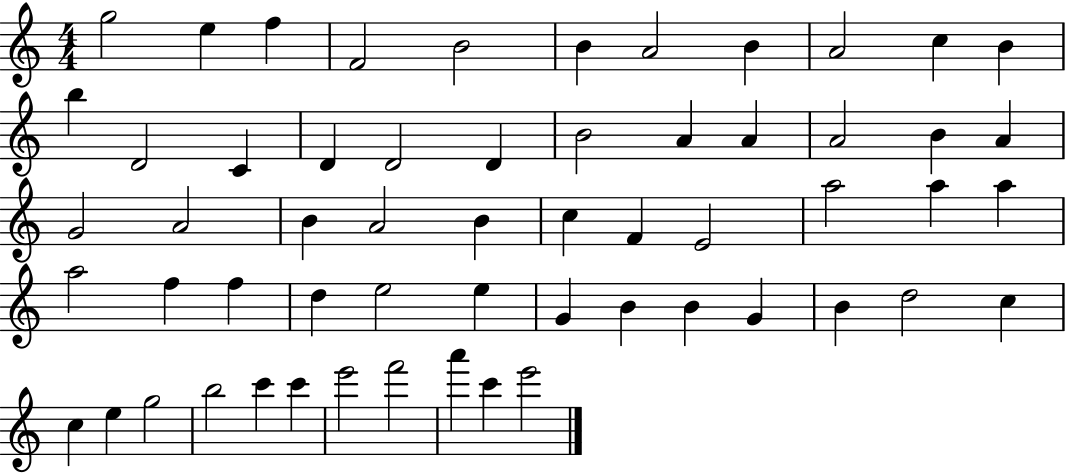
{
  \clef treble
  \numericTimeSignature
  \time 4/4
  \key c \major
  g''2 e''4 f''4 | f'2 b'2 | b'4 a'2 b'4 | a'2 c''4 b'4 | \break b''4 d'2 c'4 | d'4 d'2 d'4 | b'2 a'4 a'4 | a'2 b'4 a'4 | \break g'2 a'2 | b'4 a'2 b'4 | c''4 f'4 e'2 | a''2 a''4 a''4 | \break a''2 f''4 f''4 | d''4 e''2 e''4 | g'4 b'4 b'4 g'4 | b'4 d''2 c''4 | \break c''4 e''4 g''2 | b''2 c'''4 c'''4 | e'''2 f'''2 | a'''4 c'''4 e'''2 | \break \bar "|."
}